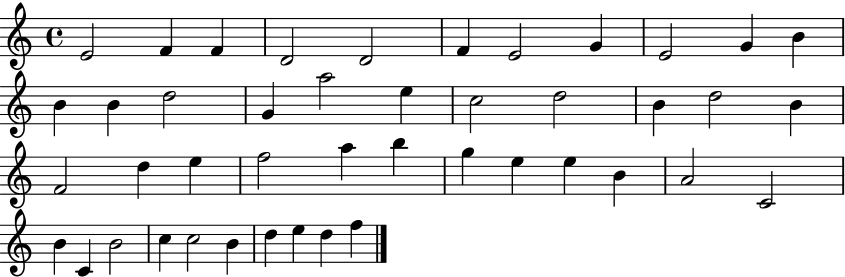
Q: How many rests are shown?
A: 0